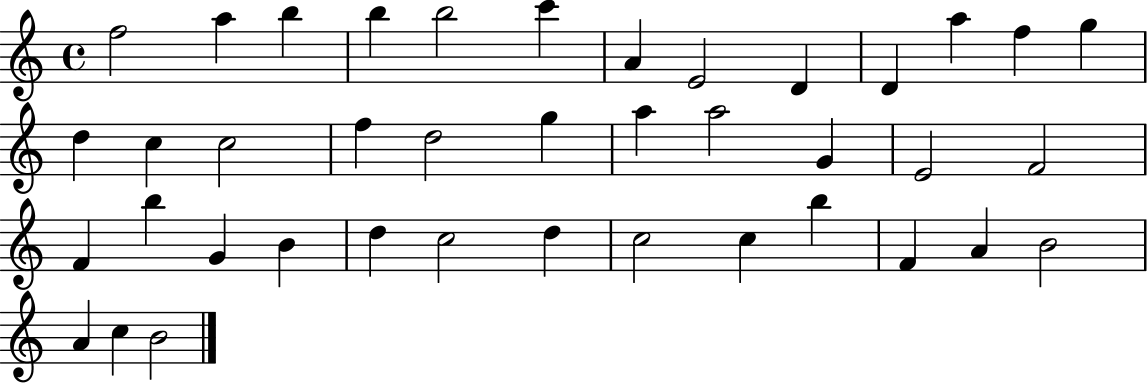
{
  \clef treble
  \time 4/4
  \defaultTimeSignature
  \key c \major
  f''2 a''4 b''4 | b''4 b''2 c'''4 | a'4 e'2 d'4 | d'4 a''4 f''4 g''4 | \break d''4 c''4 c''2 | f''4 d''2 g''4 | a''4 a''2 g'4 | e'2 f'2 | \break f'4 b''4 g'4 b'4 | d''4 c''2 d''4 | c''2 c''4 b''4 | f'4 a'4 b'2 | \break a'4 c''4 b'2 | \bar "|."
}